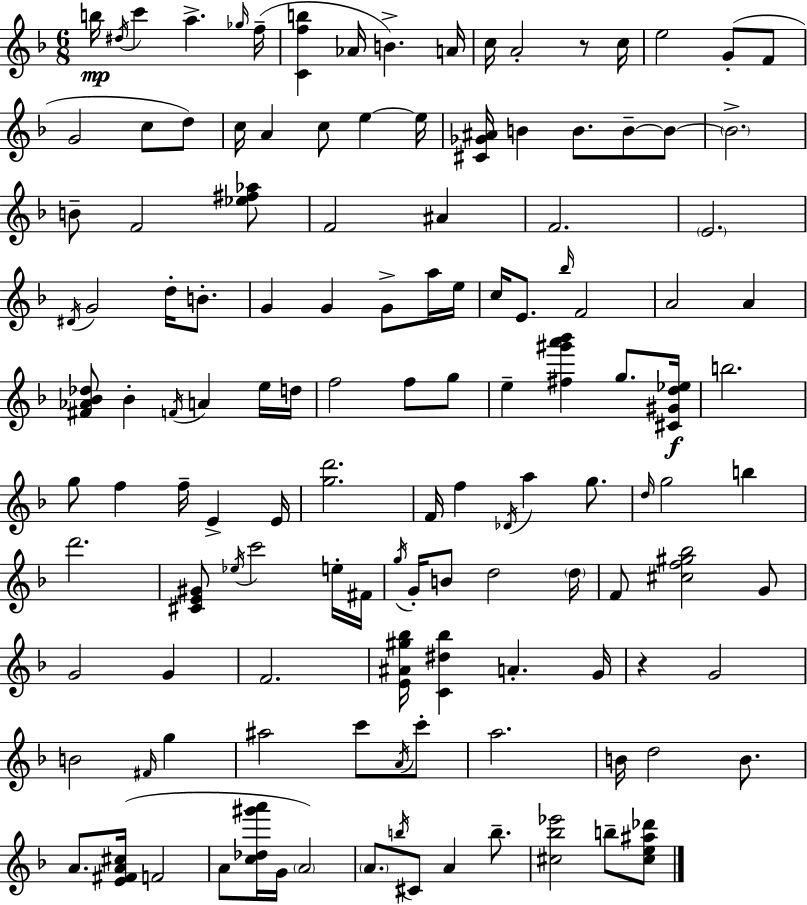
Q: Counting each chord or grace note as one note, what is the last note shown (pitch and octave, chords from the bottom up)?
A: [C#5,E5,A#5,Db6]